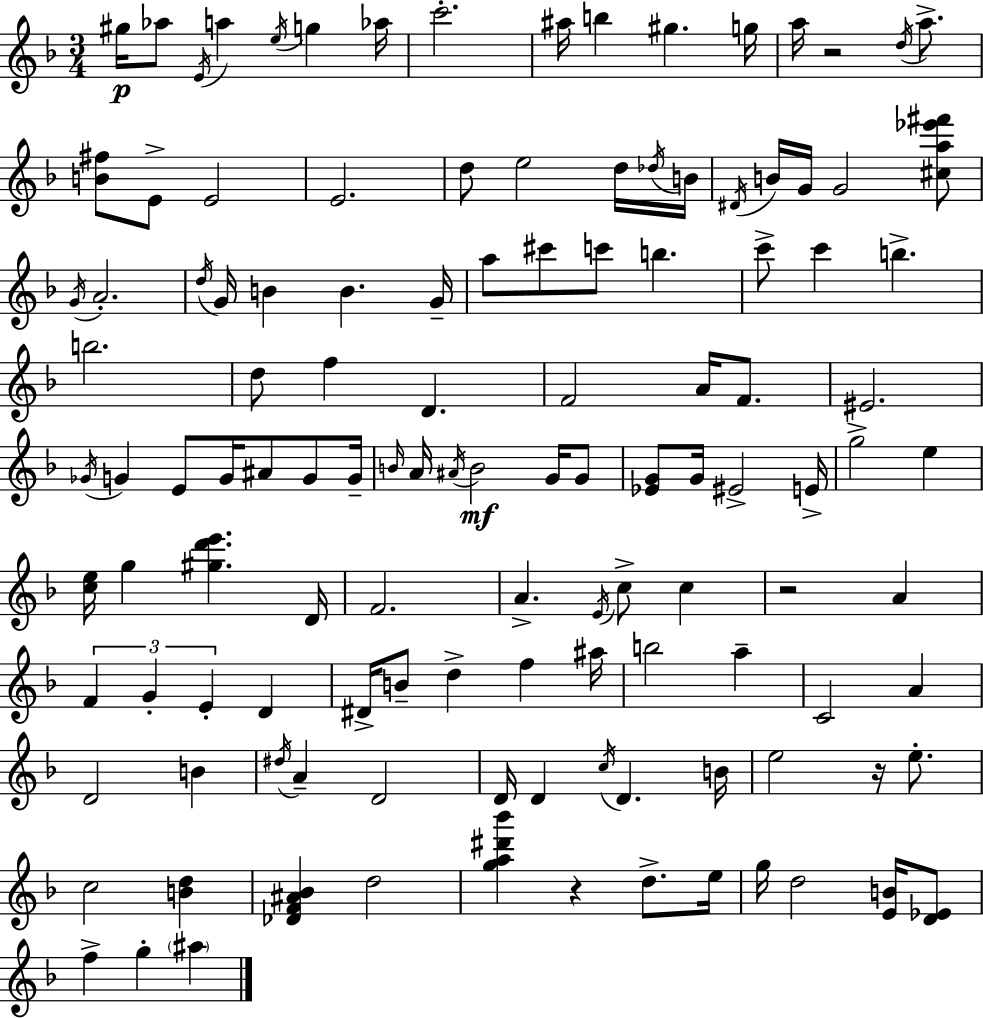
{
  \clef treble
  \numericTimeSignature
  \time 3/4
  \key f \major
  gis''16\p aes''8 \acciaccatura { e'16 } a''4 \acciaccatura { e''16 } g''4 aes''16 | c'''2.-. | ais''16 b''4 gis''4. g''16 | a''16 r2 \acciaccatura { d''16 } a''8.-> | \break <b' fis''>8 e'8-> e'2 | e'2. | d''8 e''2 d''16 \acciaccatura { des''16 } b'16 | \acciaccatura { dis'16 } b'16 g'16 g'2 <cis'' a'' ees''' fis'''>8 | \break \acciaccatura { g'16 } a'2.-. | \acciaccatura { d''16 } g'16 b'4 b'4. g'16-- | a''8 cis'''8 c'''8 b''4. | c'''8-> c'''4 b''4.-> | \break b''2. | d''8 f''4 d'4. | f'2 a'16 f'8. | eis'2. | \break \acciaccatura { ges'16 } g'4 e'8 g'16 ais'8 g'8 g'16-- | \grace { b'16 } a'16 \acciaccatura { ais'16 }\mf b'2 g'16 g'8 | <ees' g'>8 g'16 eis'2-> e'16-> | g''2-> e''4 | \break <c'' e''>16 g''4 <gis'' d''' e'''>4. d'16 | f'2. | a'4.-> \acciaccatura { e'16 } c''8-> c''4 | r2 a'4 | \break \tuplet 3/2 { f'4 g'4-. e'4-. } d'4 | dis'16-> b'8-- d''4-> f''4 ais''16 | b''2 a''4-- | c'2 a'4 | \break d'2 b'4 | \acciaccatura { dis''16 } a'4-- d'2 | d'16 d'4 \acciaccatura { c''16 } d'4. b'16 | e''2 r16 e''8.-. | \break c''2 <b' d''>4 | <des' f' ais' bes'>4 d''2 | <g'' a'' dis''' bes'''>4 r4 d''8.-> e''16 | g''16 d''2 <e' b'>16 <d' ees'>8 | \break f''4-> g''4-. \parenthesize ais''4 | \bar "|."
}